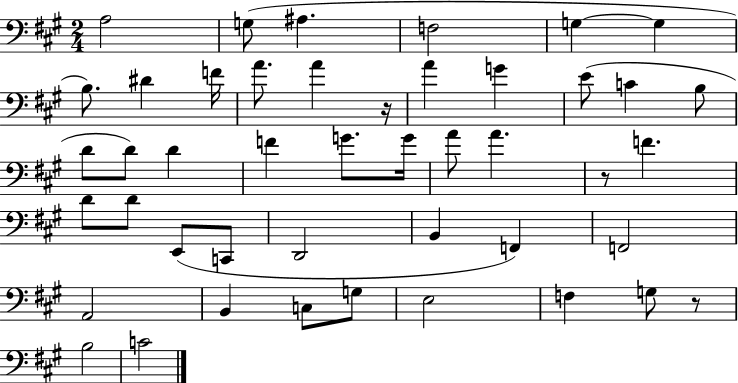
{
  \clef bass
  \numericTimeSignature
  \time 2/4
  \key a \major
  a2 | g8( ais4. | f2 | g4~ g4 | \break b8.) dis'4 f'16 | a'8. a'4 r16 | a'4 g'4 | e'8( c'4 b8 | \break d'8 d'8) d'4 | f'4 g'8. g'16 | a'8 a'4. | r8 f'4. | \break d'8 d'8 e,8( c,8 | d,2 | b,4 f,4) | f,2 | \break a,2 | b,4 c8 g8 | e2 | f4 g8 r8 | \break b2 | c'2 | \bar "|."
}